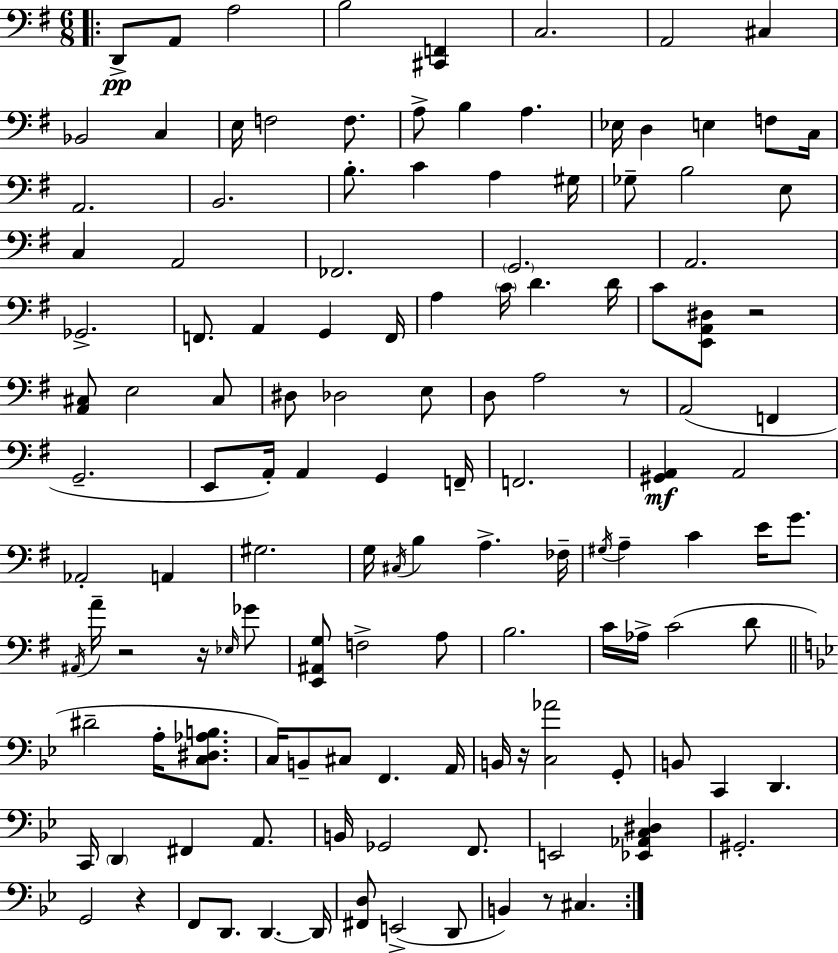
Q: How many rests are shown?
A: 7